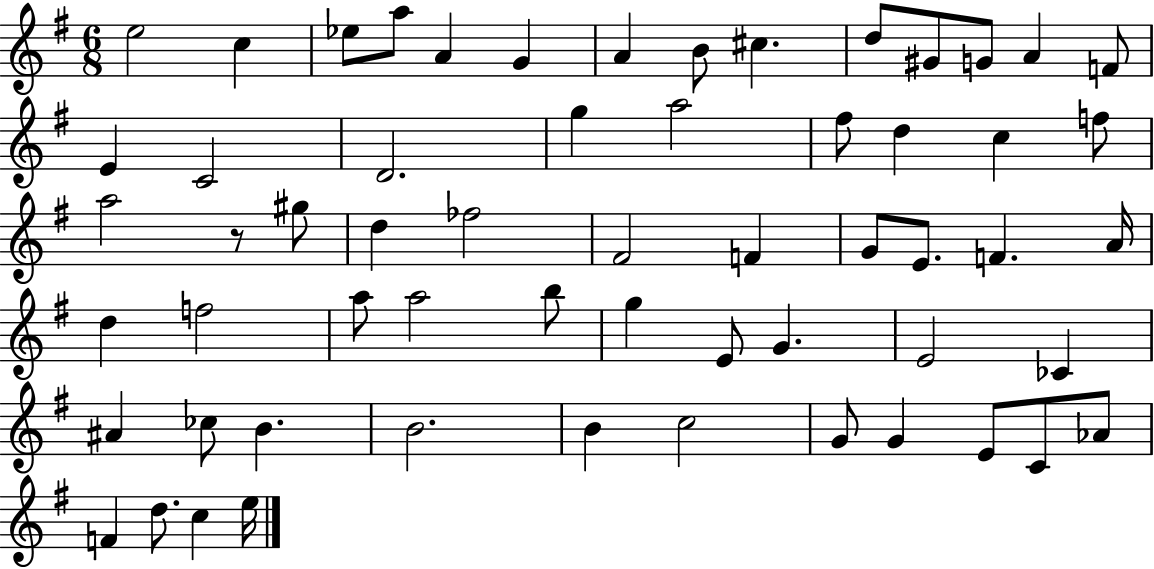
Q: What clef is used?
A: treble